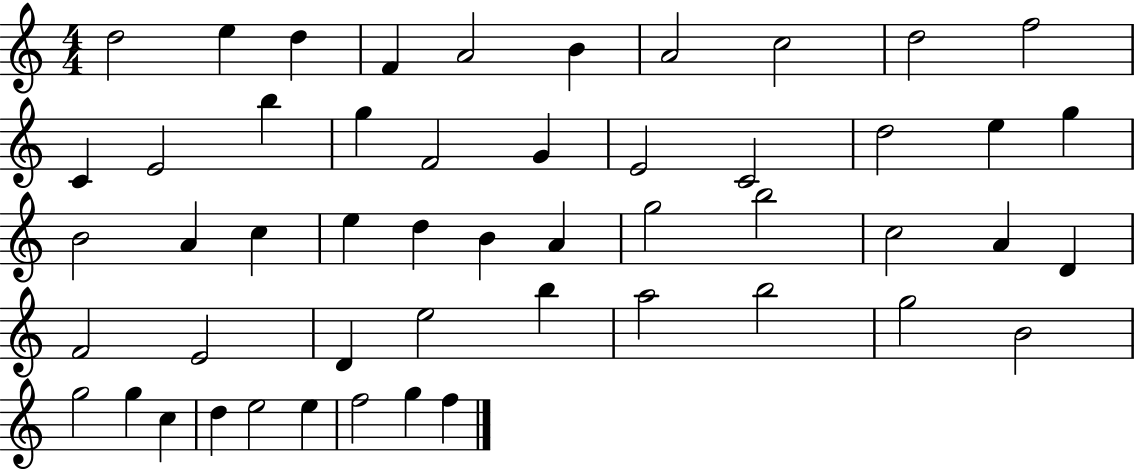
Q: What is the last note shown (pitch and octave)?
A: F5